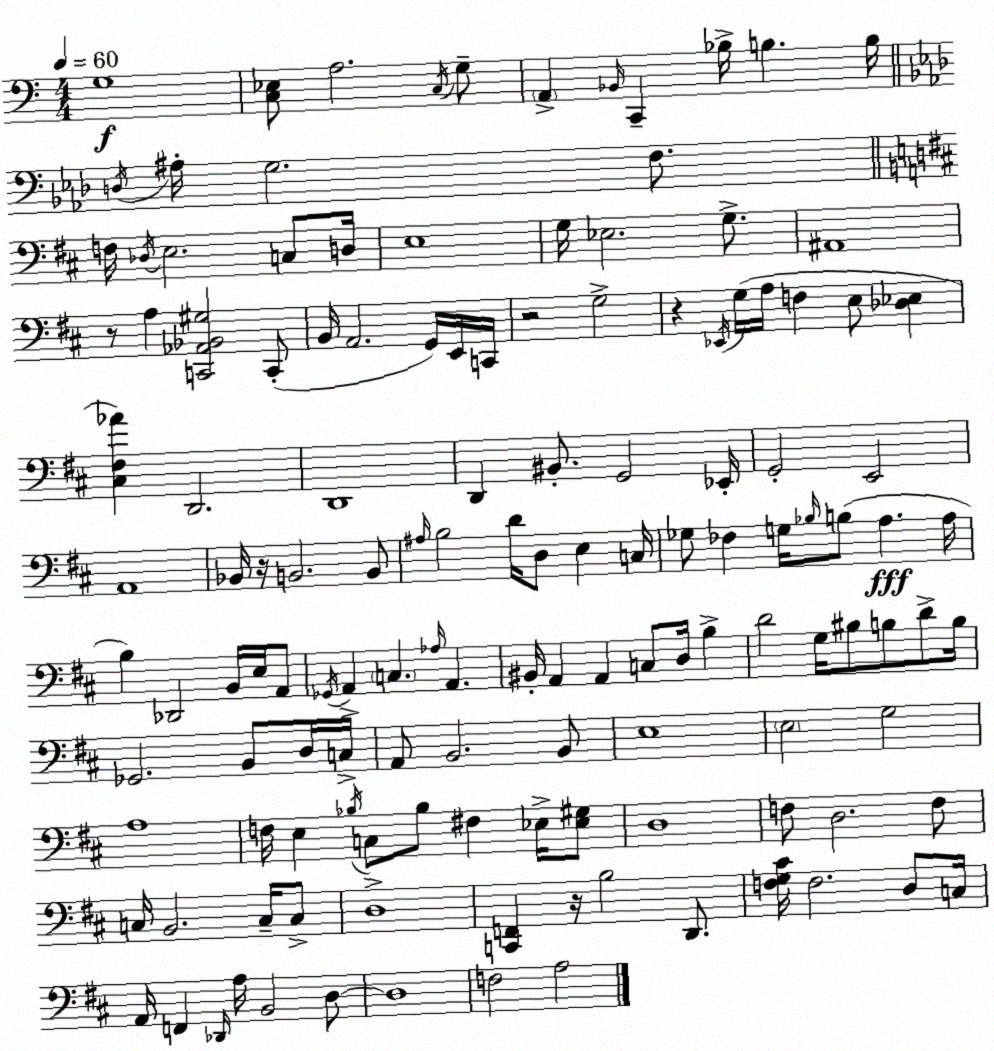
X:1
T:
M:4/4
L:1/8
Q:1/4=60
K:C clef=bass
!f!G,8 | [C,_E,] A,6 {/C,/2} !tenuto!G, | !accent!A,,2 {_B,,/2} !tenuto!C,,2 !accent!_B,/2 =B,3 =B,/2 ||
K:Ab clef=bass
{/=D,/2} .^A,/2 G,6 F,3/2 ||
K:D clef=bass
=F,/2 {/_D,/2} E,6 =C, =D,/2 | E,8 | G,/2 _E,6 !accent!G,3/2 | ^A,,8 |
z A,2 [=C,,_A,,_B,,^G,]4 (.=C,, | B,,/2 A,,6 G,,/2) E,,/2 =C,,/2 | z4 !accent!G,4 | z2 {/_E,,/2} (G,/2 A,/2 =F,2 =E, [_D,_E,]2 |
[C,F,_A]2) D,,6 | D,,8 | D,,2 .^B,,3/2 G,,4 ._E,,/2 | .G,,4 E,,4 |
A,,8 | _B,,/2 z/2 =B,,6 =B,, | {^A,/2} B,4 D/2 D, E,2 =C,/2 | _G, _F,2 =G,/2 {_B,/2} (=B, !fff!A,3 A,/2 |
B,2) _D,,4 B,,/2 E,/2 A,, | {/_G,,/2} !accent!A,,2 =C,3 {_A,/2} =A,,3 | .^B,,/2 A,,2 A,,2 =C, D,/2 !accent!=B,2 | D4 G,/2 ^B, =B, !accent!D =B,/2 |
_G,,6 B,, D,/2 !accent!=C,/2 | A,, B,,6 B,, | E,8 | E,4 G,4 |
A,8 | =F,/2 E,2 {/_B,/2} =C, _B, ^F,2 !accent!_E,/2 [_E,^G,] | D,8 | =F, D,6 =F, |
=C,/2 B,,6 !tenuto!=C,/2 !accent!=C, | !accent!D,8 | [=C,,=F,,]2 z/2 B,4 D,,3/2 | [=F,G,C]/2 =F,6 D, =C,/2 |
A,,/2 =F,,2 {_D,,/2} A,/2 B,,4 =D,- | D,8 | =F,4 A,4 |]